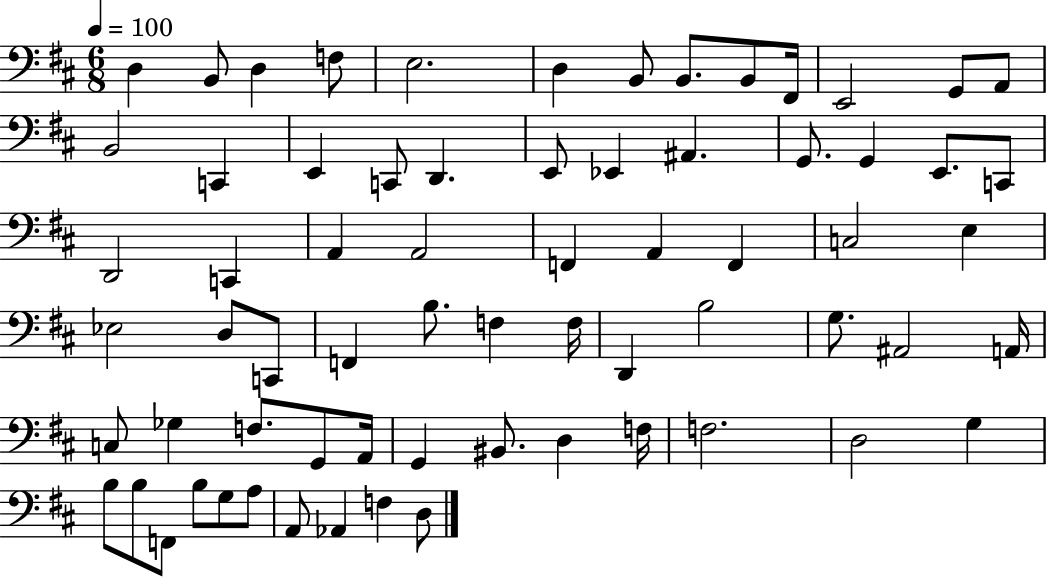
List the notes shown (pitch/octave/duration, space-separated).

D3/q B2/e D3/q F3/e E3/h. D3/q B2/e B2/e. B2/e F#2/s E2/h G2/e A2/e B2/h C2/q E2/q C2/e D2/q. E2/e Eb2/q A#2/q. G2/e. G2/q E2/e. C2/e D2/h C2/q A2/q A2/h F2/q A2/q F2/q C3/h E3/q Eb3/h D3/e C2/e F2/q B3/e. F3/q F3/s D2/q B3/h G3/e. A#2/h A2/s C3/e Gb3/q F3/e. G2/e A2/s G2/q B#2/e. D3/q F3/s F3/h. D3/h G3/q B3/e B3/e F2/e B3/e G3/e A3/e A2/e Ab2/q F3/q D3/e